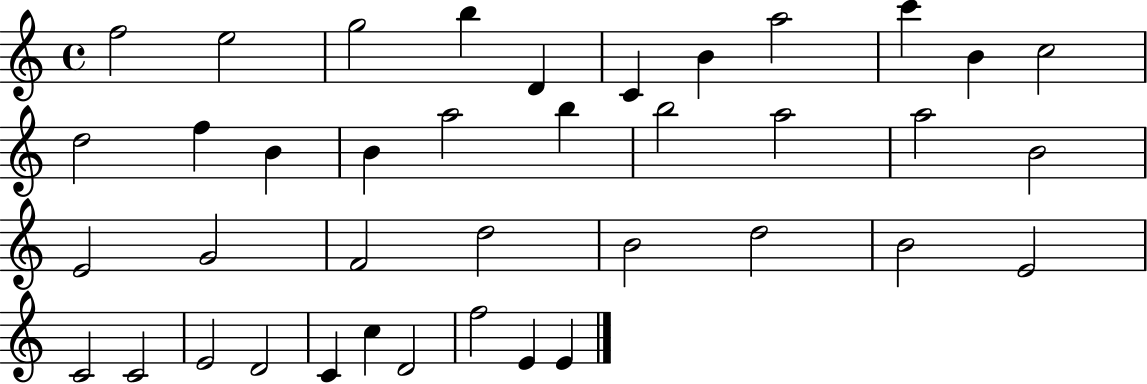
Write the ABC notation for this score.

X:1
T:
M:C
L:1/8
K:C
f4 e4 | g4 b2 D2 | C2 B2 a4 | c'2 B2 c4 |
d4 f2 B2 | B2 a4 b2 | b4 a4 | a4 B4 |
E4 G4 | F4 d4 | B4 d4 | B4 E4 |
C4 C4 | E4 D4 | C2 c2 D4 | f4 E2 E2 |]